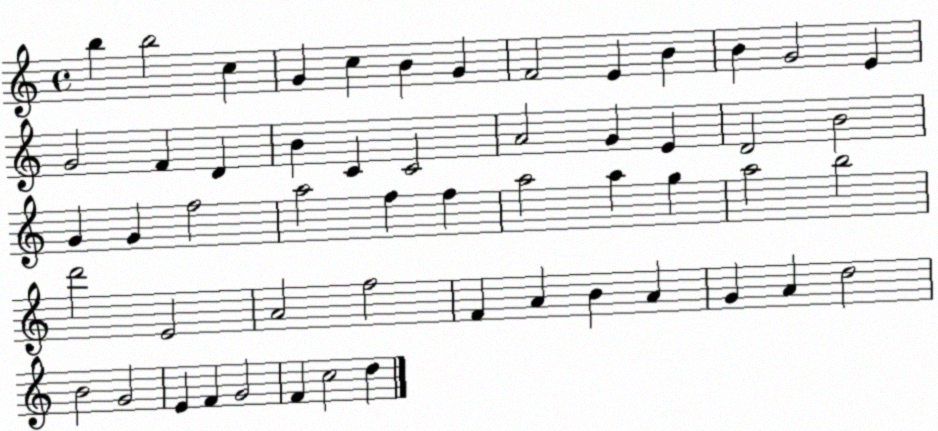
X:1
T:
M:C
L:1/8
K:C
b2 b4 c2 | G2 c2 B2 G2 | F4 E2 B2 | B2 G4 E2 |
G4 F2 D2 | B2 C2 C4 | A4 G2 E2 | D4 B4 |
G2 G2 f4 | a4 f2 f2 | a4 a2 g2 | a4 b4 |
d'4 E4 | A4 f4 | F2 A2 B2 A2 | G2 A2 d4 |
B4 G4 | E2 F2 G4 | F2 c4 d2 |]